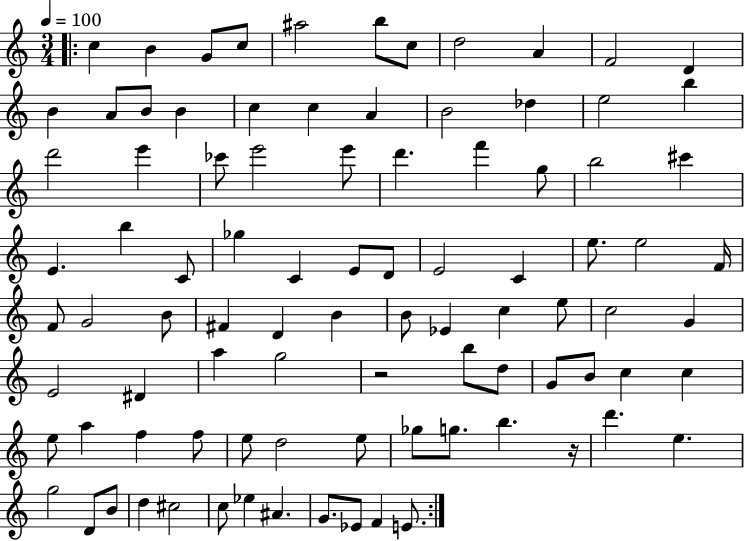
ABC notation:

X:1
T:
M:3/4
L:1/8
Q:1/4=100
K:C
|: c2 B2 G c | ^a4 b c | d4 A2 | F4 D2 |
B2 A B B2 | c2 c2 A2 | B4 _d2 | e4 b2 |
d'4 e'2 | _c' e'4 e' | d'3 f'2 g | b4 ^c'2 |
E3 b2 C | _g2 C2 E D | E4 C2 | e3/2 e4 F/2 |
F G4 B | ^F2 D2 B2 | B _E2 c2 =e | c4 G2 |
E4 ^D2 | a2 g4 | z4 b d | G B c2 c2 |
e a2 f2 f | e d4 e | _g =g3/2 b3 z/2 | d'3 e3 |
g4 D B | d2 ^c4 | c _e2 ^A3 | G3/2 _E F2 =E3/2 :|